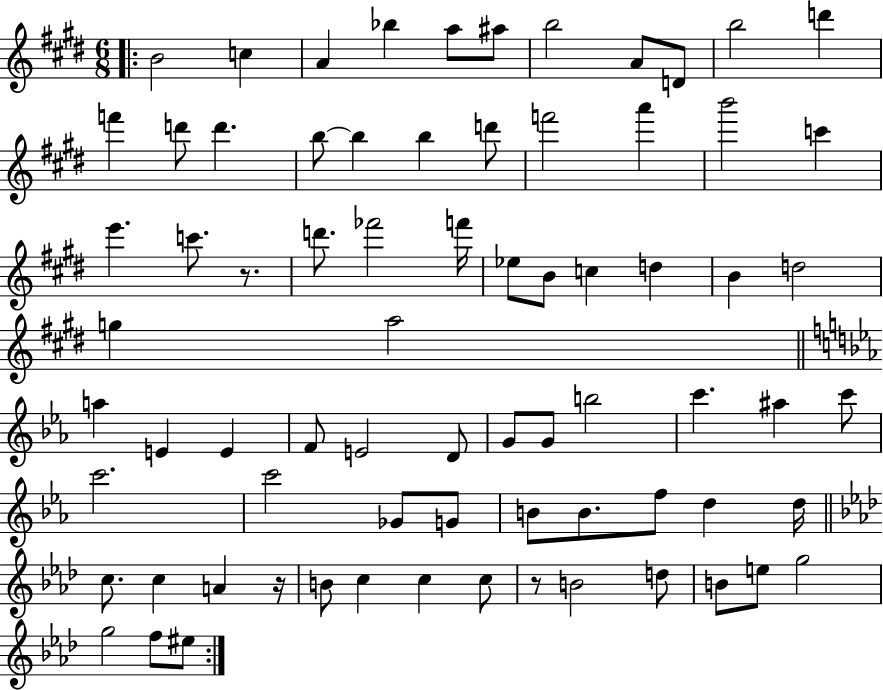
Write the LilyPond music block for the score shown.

{
  \clef treble
  \numericTimeSignature
  \time 6/8
  \key e \major
  \repeat volta 2 { \bar ".|:" b'2 c''4 | a'4 bes''4 a''8 ais''8 | b''2 a'8 d'8 | b''2 d'''4 | \break f'''4 d'''8 d'''4. | b''8~ b''4 b''4 d'''8 | f'''2 a'''4 | b'''2 c'''4 | \break e'''4. c'''8. r8. | d'''8. fes'''2 f'''16 | ees''8 b'8 c''4 d''4 | b'4 d''2 | \break g''4 a''2 | \bar "||" \break \key ees \major a''4 e'4 e'4 | f'8 e'2 d'8 | g'8 g'8 b''2 | c'''4. ais''4 c'''8 | \break c'''2. | c'''2 ges'8 g'8 | b'8 b'8. f''8 d''4 d''16 | \bar "||" \break \key aes \major c''8. c''4 a'4 r16 | b'8 c''4 c''4 c''8 | r8 b'2 d''8 | b'8 e''8 g''2 | \break g''2 f''8 eis''8 | }
}